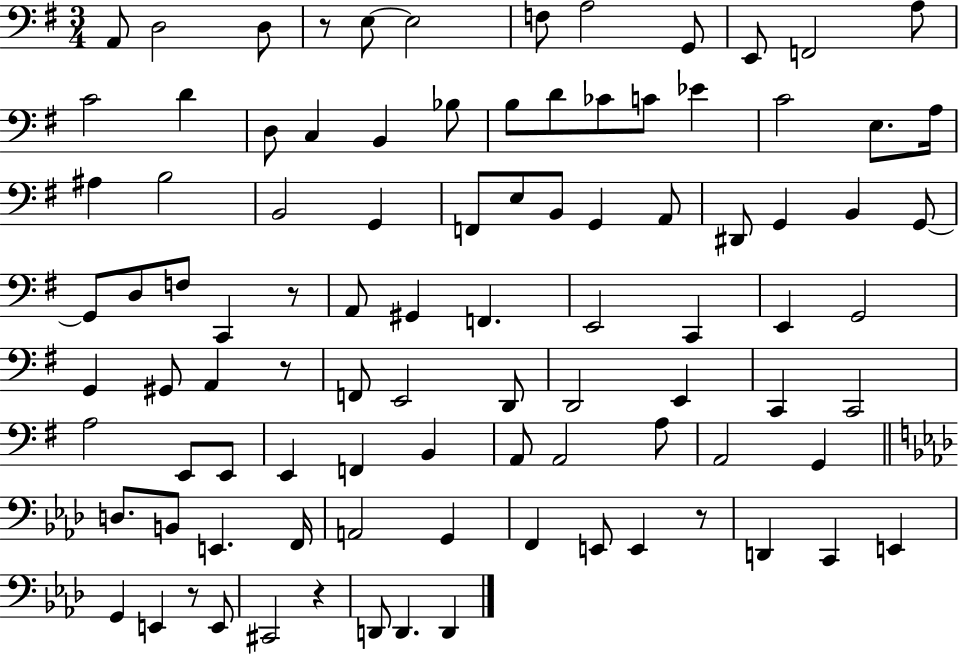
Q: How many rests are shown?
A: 6